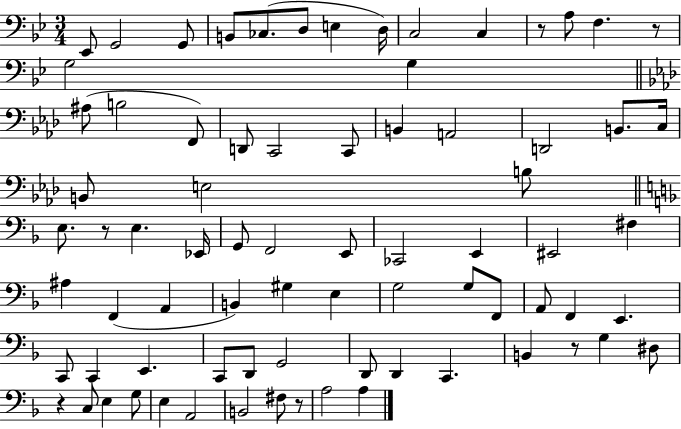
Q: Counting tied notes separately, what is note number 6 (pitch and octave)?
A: D3